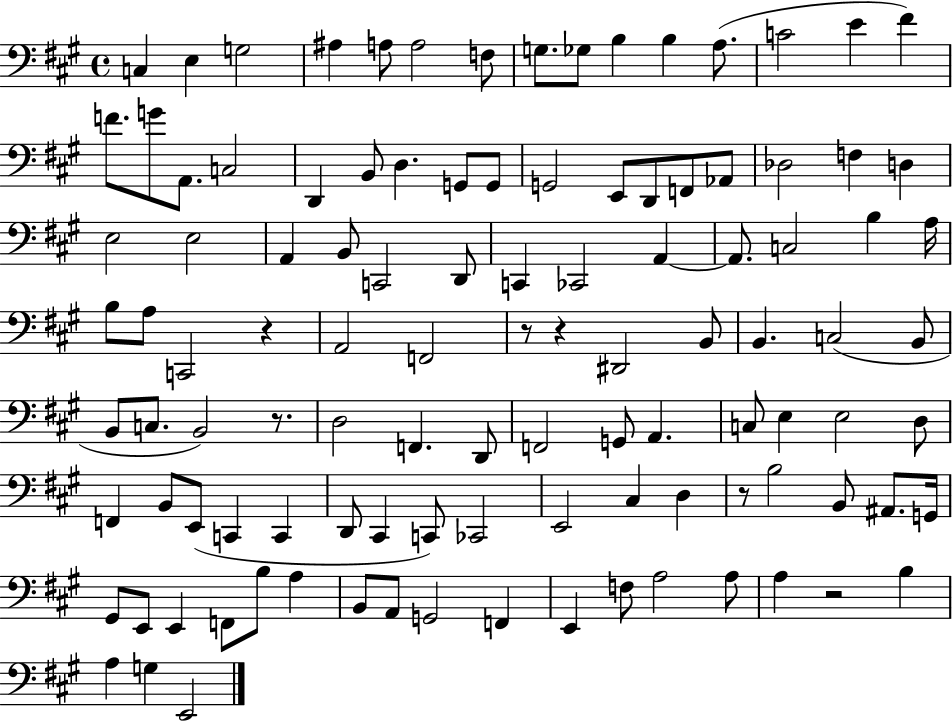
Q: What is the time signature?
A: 4/4